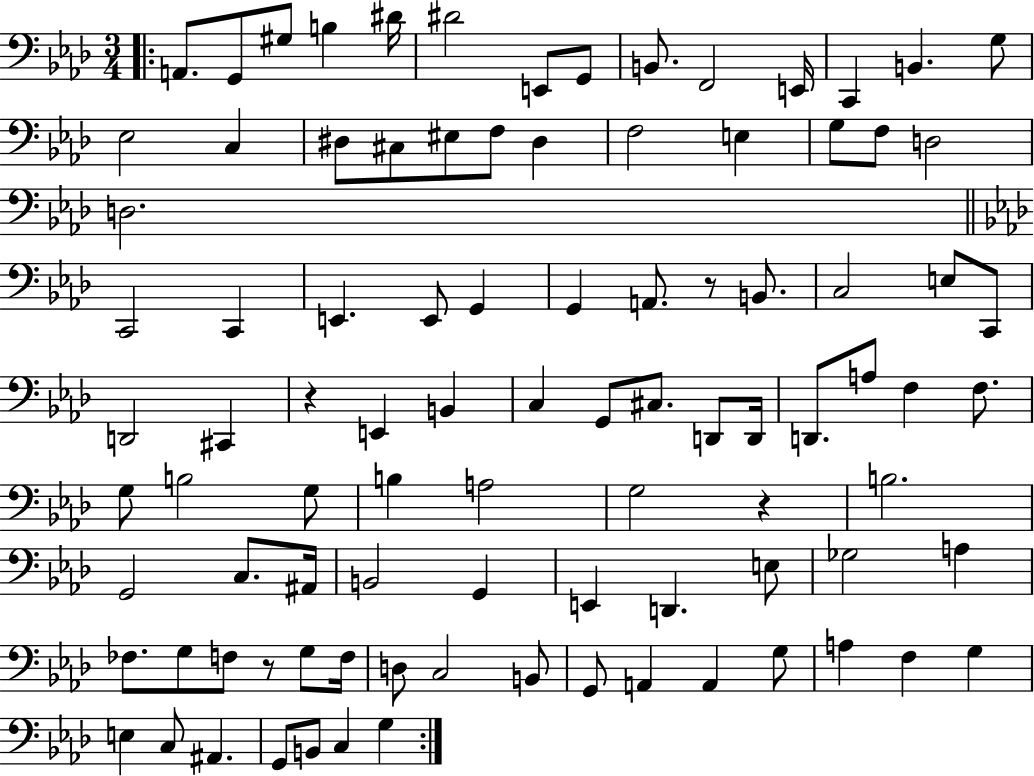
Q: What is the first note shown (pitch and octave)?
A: A2